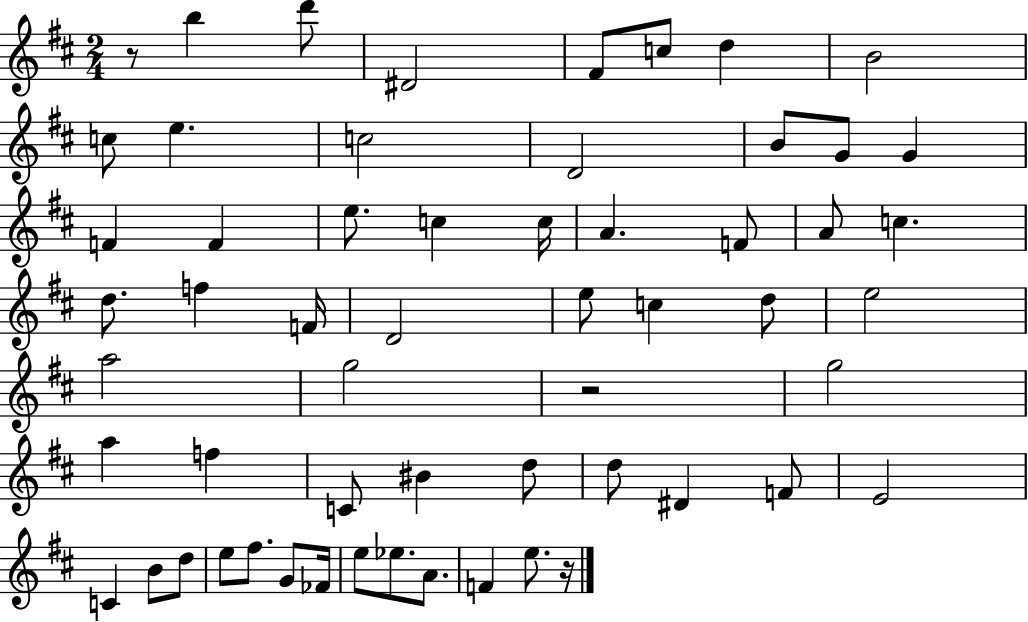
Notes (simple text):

R/e B5/q D6/e D#4/h F#4/e C5/e D5/q B4/h C5/e E5/q. C5/h D4/h B4/e G4/e G4/q F4/q F4/q E5/e. C5/q C5/s A4/q. F4/e A4/e C5/q. D5/e. F5/q F4/s D4/h E5/e C5/q D5/e E5/h A5/h G5/h R/h G5/h A5/q F5/q C4/e B#4/q D5/e D5/e D#4/q F4/e E4/h C4/q B4/e D5/e E5/e F#5/e. G4/e Fb4/s E5/e Eb5/e. A4/e. F4/q E5/e. R/s